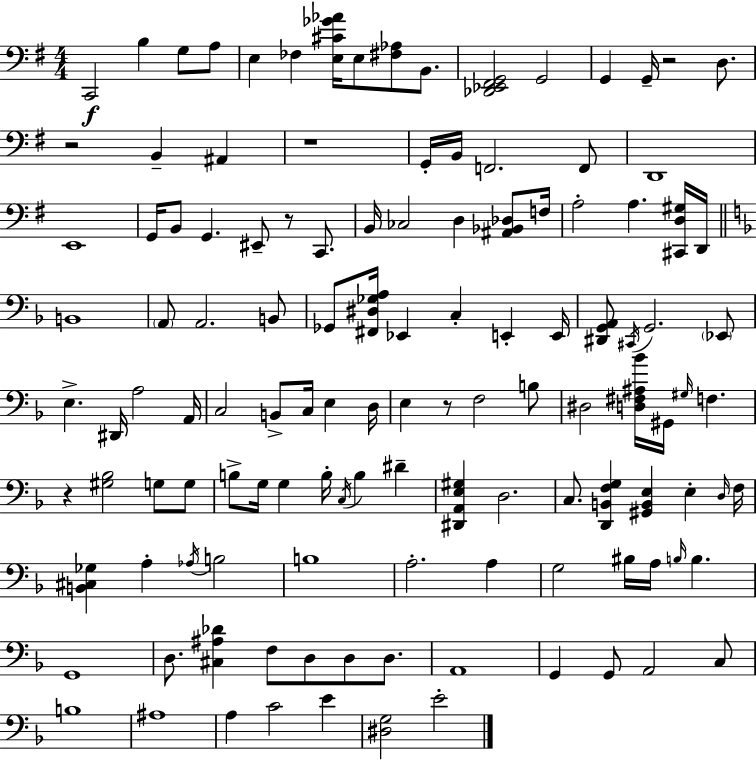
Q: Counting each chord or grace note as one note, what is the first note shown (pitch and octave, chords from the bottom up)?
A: C2